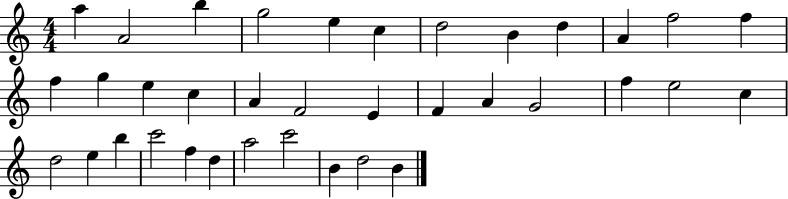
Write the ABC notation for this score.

X:1
T:
M:4/4
L:1/8
K:C
a2 A4 b2 | g4 e2 c2 | d4 B2 d2 | A2 f4 f2 |
f2 g2 e2 c2 | A2 F4 E2 | F2 A2 G4 | f2 e4 c2 |
d4 e2 b2 | c'4 f2 d2 | a4 c'4 | B2 d4 B2 |]